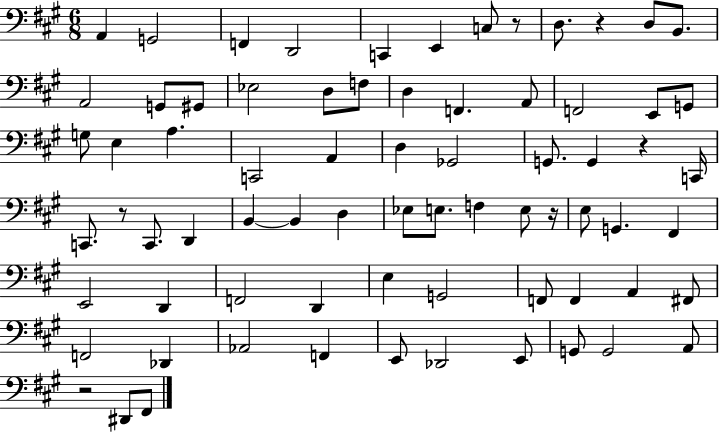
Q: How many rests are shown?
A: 6